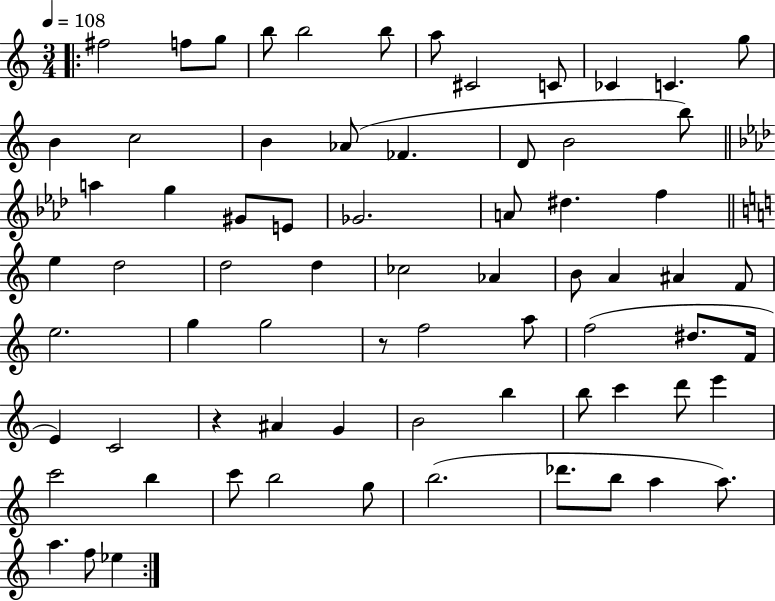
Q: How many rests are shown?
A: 2